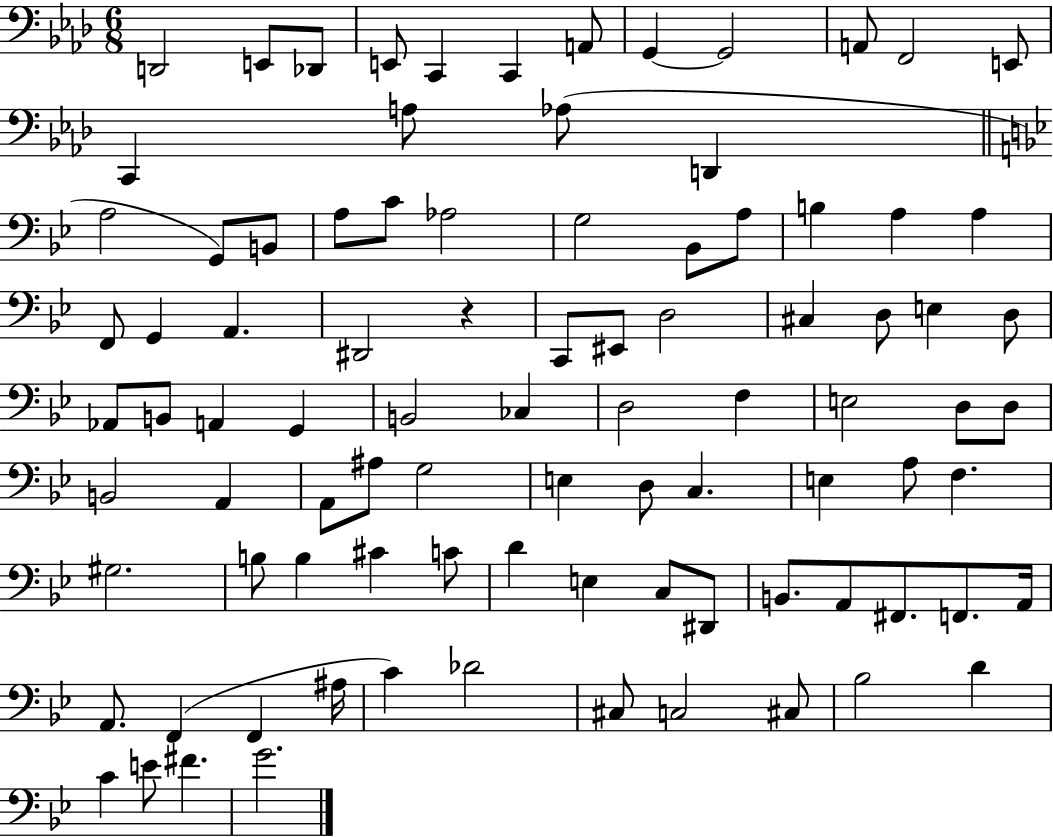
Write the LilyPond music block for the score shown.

{
  \clef bass
  \numericTimeSignature
  \time 6/8
  \key aes \major
  d,2 e,8 des,8 | e,8 c,4 c,4 a,8 | g,4~ g,2 | a,8 f,2 e,8 | \break c,4 a8 aes8( d,4 | \bar "||" \break \key g \minor a2 g,8) b,8 | a8 c'8 aes2 | g2 bes,8 a8 | b4 a4 a4 | \break f,8 g,4 a,4. | dis,2 r4 | c,8 eis,8 d2 | cis4 d8 e4 d8 | \break aes,8 b,8 a,4 g,4 | b,2 ces4 | d2 f4 | e2 d8 d8 | \break b,2 a,4 | a,8 ais8 g2 | e4 d8 c4. | e4 a8 f4. | \break gis2. | b8 b4 cis'4 c'8 | d'4 e4 c8 dis,8 | b,8. a,8 fis,8. f,8. a,16 | \break a,8. f,4( f,4 ais16 | c'4) des'2 | cis8 c2 cis8 | bes2 d'4 | \break c'4 e'8 fis'4. | g'2. | \bar "|."
}